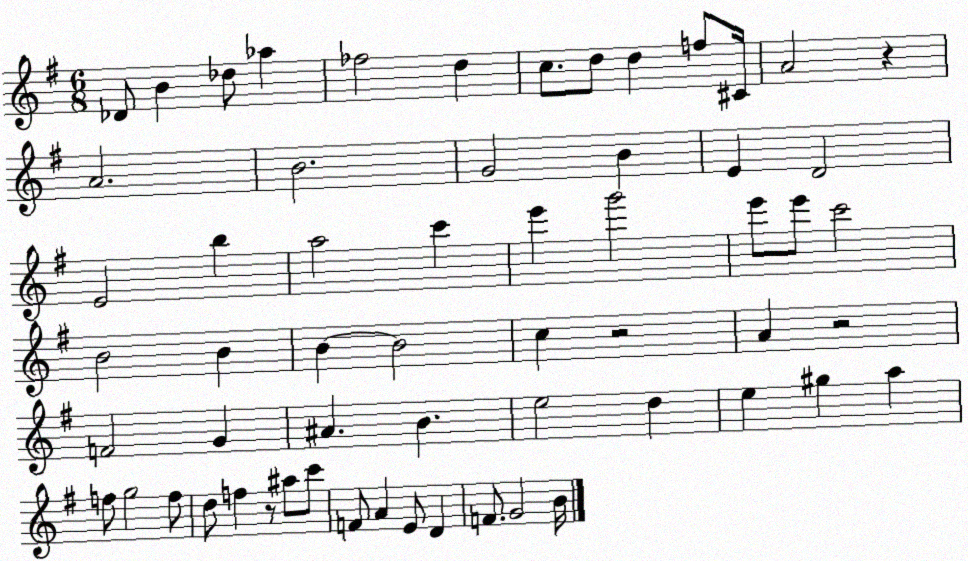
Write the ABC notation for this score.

X:1
T:
M:6/8
L:1/8
K:G
_D B2 _d _a2 | _f4 d2 | c3/2 d d2 =f ^C/2 | A4 z2 |
A6 | B6 | G4 B2 | E2 D4 |
E4 b2 | a4 c'2 | e'2 g'4 | e' e' c'4 |
B4 B2 | B2- B4 | c2 z4 | A2 z4 |
=F4 G2 | ^A3 B3 | e4 d2 | e2 ^g2 a2 |
=f g4 =f | d =f2 z ^a c' | =F A2 E D2 | =F3/2 G4 B/2 |]